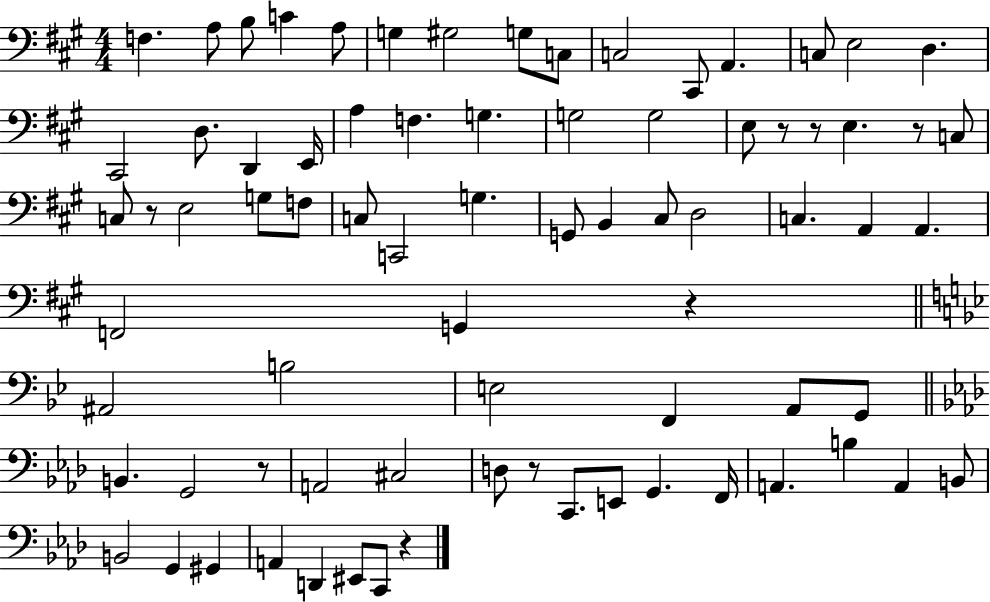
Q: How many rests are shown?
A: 8